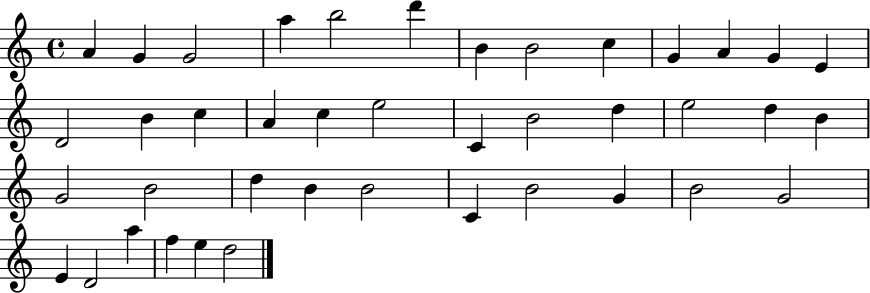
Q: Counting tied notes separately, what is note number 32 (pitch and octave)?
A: B4